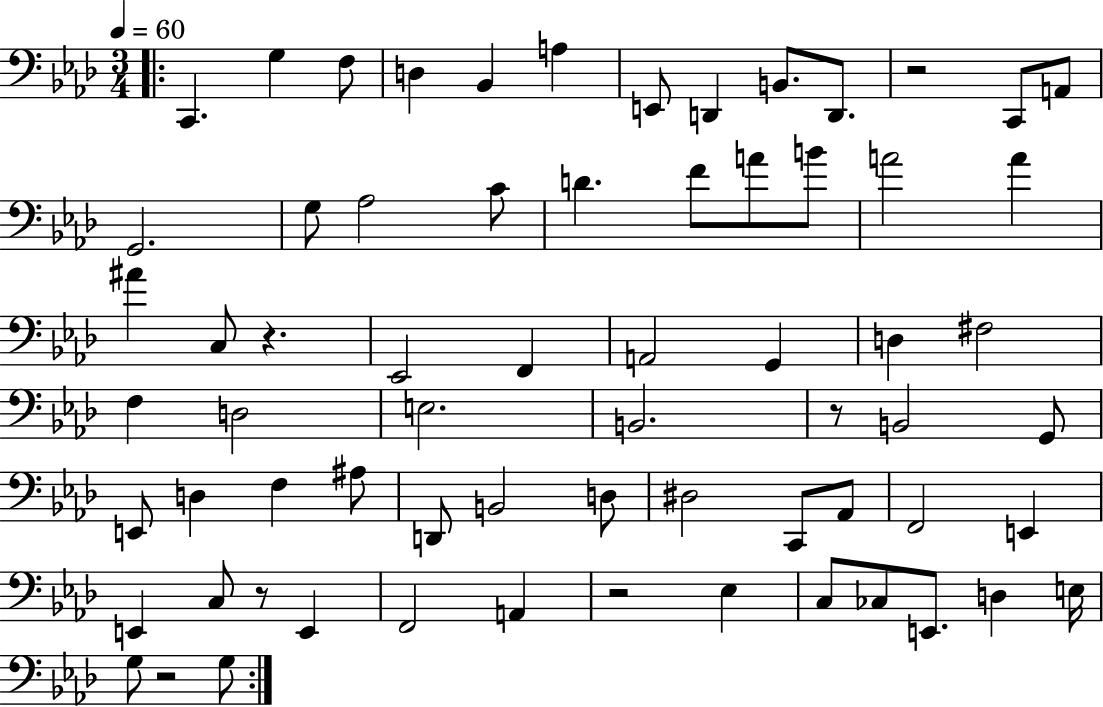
C2/q. G3/q F3/e D3/q Bb2/q A3/q E2/e D2/q B2/e. D2/e. R/h C2/e A2/e G2/h. G3/e Ab3/h C4/e D4/q. F4/e A4/e B4/e A4/h A4/q A#4/q C3/e R/q. Eb2/h F2/q A2/h G2/q D3/q F#3/h F3/q D3/h E3/h. B2/h. R/e B2/h G2/e E2/e D3/q F3/q A#3/e D2/e B2/h D3/e D#3/h C2/e Ab2/e F2/h E2/q E2/q C3/e R/e E2/q F2/h A2/q R/h Eb3/q C3/e Cb3/e E2/e. D3/q E3/s G3/e R/h G3/e